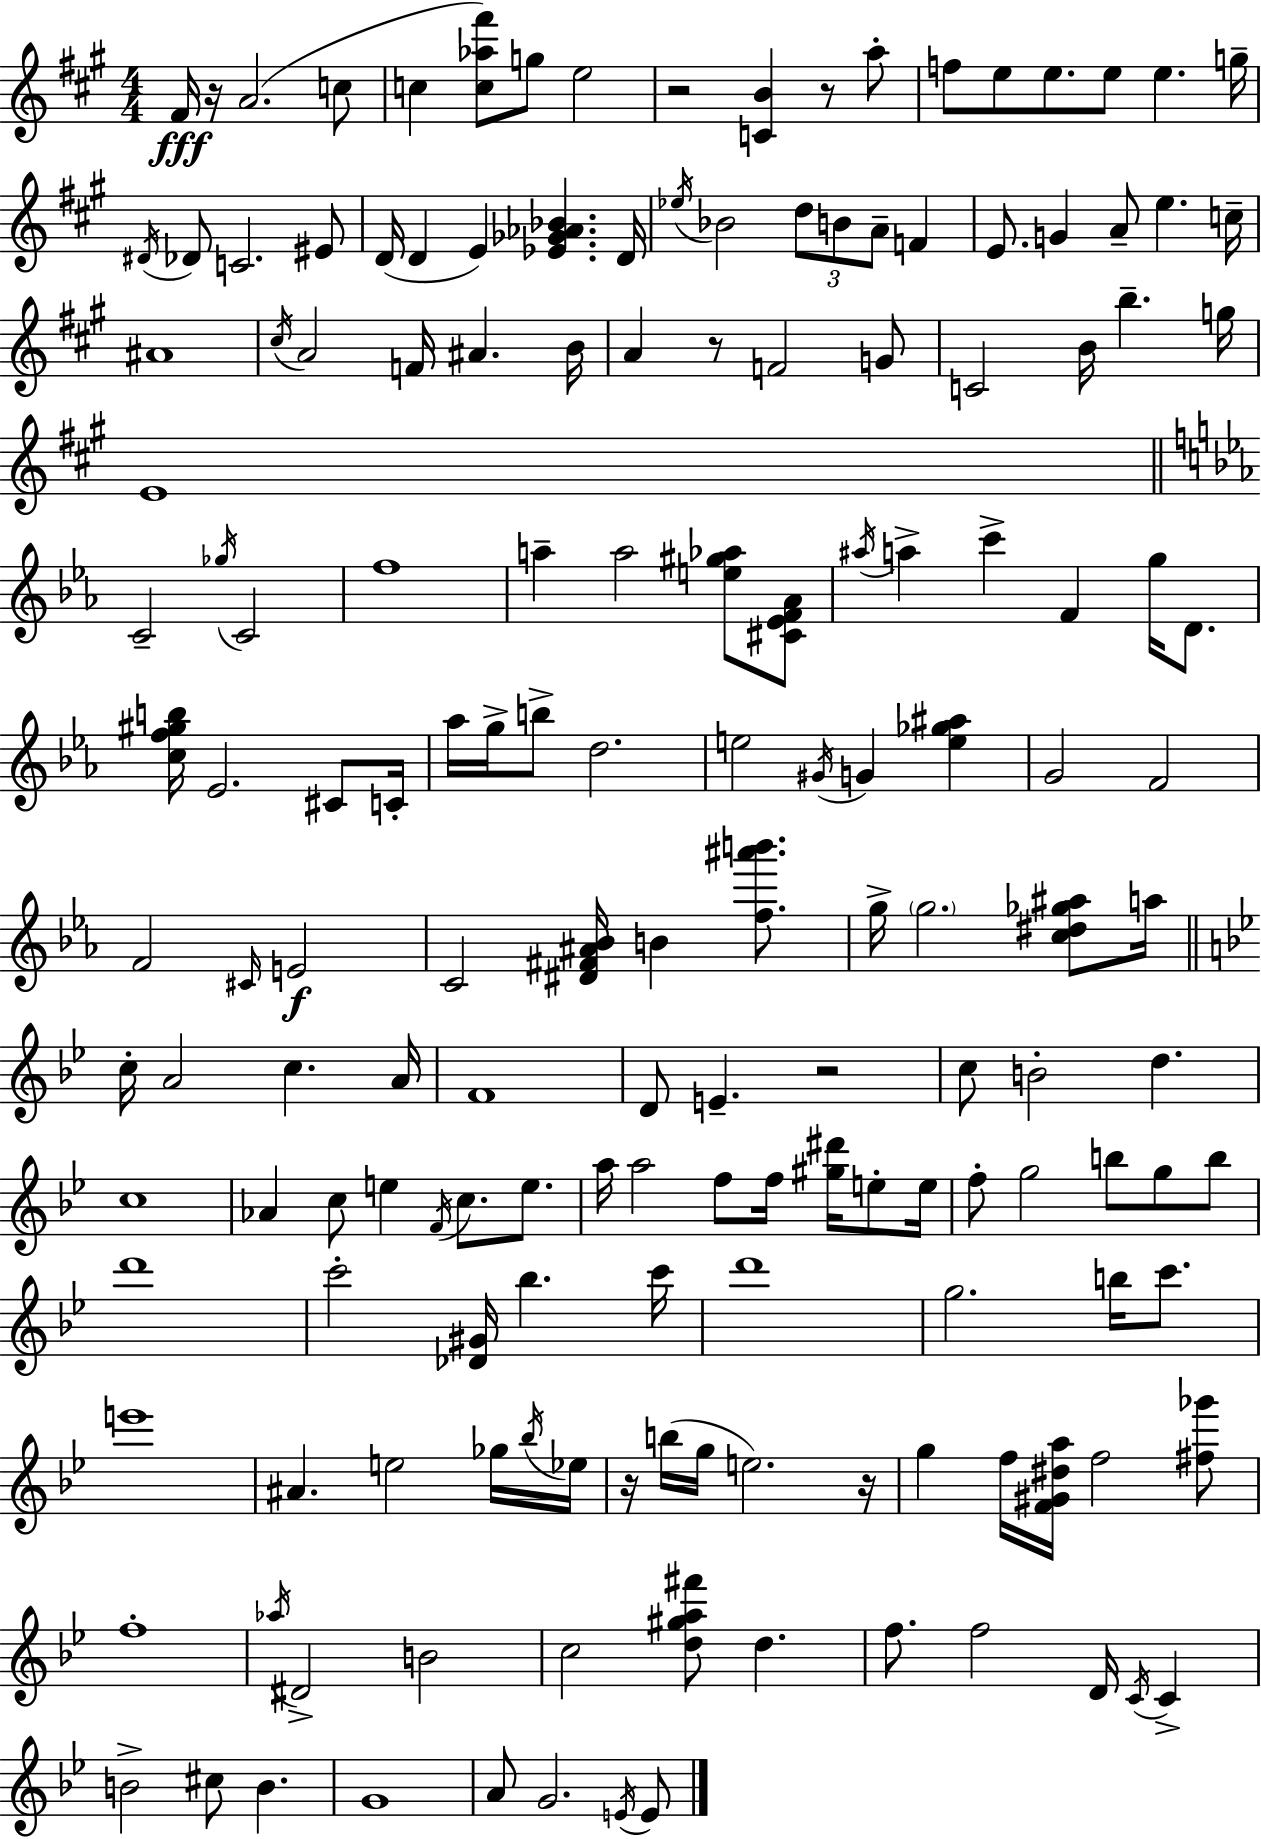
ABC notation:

X:1
T:
M:4/4
L:1/8
K:A
!fff!F/2 z/2 (A6 =c | =c2 [=c_af']) =g e4 | z4 [=CB]2 z .a | =f e e3/2 e e3 !tenuto!=g/2 |
{/^D/2} _D =C6 ^E | (D/2 D2 E2) [_E_G_A_B]3 D/2 | {/_e/2} _B4 (3d =B !tenuto!A =F2 | E3/2 =G2 !tenuto!A e3 !tenuto!=c/2 |
^A8 | {/c/2} A4 =F/2 ^A3 B/2 | A2 z =F4 =G | =C4 B/2 !tenuto!b3 =g/2 |
E8 ||
K:Eb
!tenuto!C4 {/_g/2} C4 | f8 | !tenuto!=a2 =a4 [=e^g_a] [^C_EF_A] | {/^a/2} !accent!=a2 !accent!c'2 F2 g/2 D3/2 |
[cf^g=b]/2 E6 ^C .=C/2 | a/2 !accent!g/2 !accent!=b d6 | =e4 {/^G/2} =G2 [=e_g^a]2 | G4 F4 |
F4 {^C/2} !f!=E4 | C4 [^D^F^AB]/2 =B2 [=f^a'=b']3/2 | !accent!g/2 g6 [c^d_g^a] =a/2 ||
K:Bb
.c/2 A4 c3 A/2 | F8 | D !tenuto!=E3 z4 | c .=B4 d3 |
c8 | _A2 c =e2 {/F/2} c3/2 =e3/2 | a/2 a4 f f/2 [^g^d']/2 .=e =e/2 | .f g4 =b g =b |
d'8 | .c'4 [_D^G]/2 b3 c'/2 | d'8 | g6 =b/2 c'3/2 |
=e'8 | ^A3 =e4 _g/2 {/b/2} _e/2 | z/2 (=b/2 g/2 =e6) z/2 | g2 f/2 [F^G^da]/2 f4 [^f_g'] |
.f8 | {/_a/2} !accent!^D4 =B4 | c4 [d^ga^f'] d3 | f3/2 f4 D/2 {/C/2} !accent!C2 |
!accent!=B4 ^c =B3 | G8 | A G6 {/=E/2} =E |]